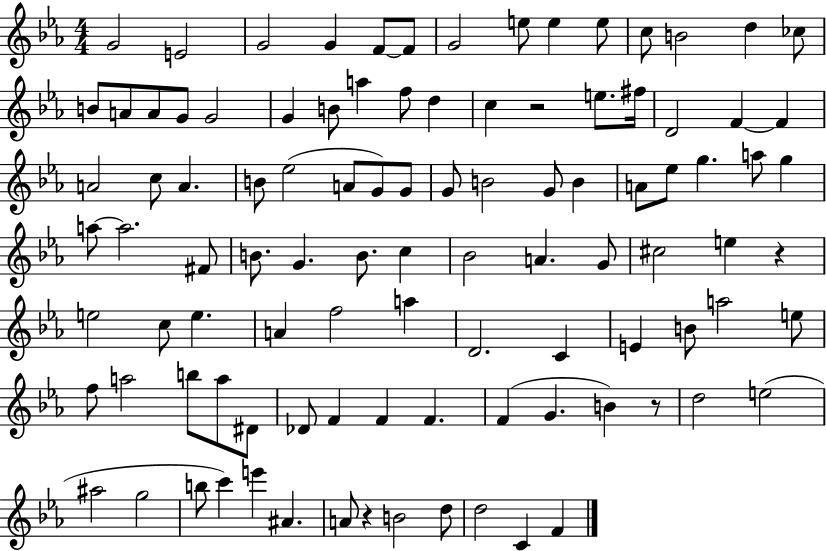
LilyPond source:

{
  \clef treble
  \numericTimeSignature
  \time 4/4
  \key ees \major
  g'2 e'2 | g'2 g'4 f'8~ f'8 | g'2 e''8 e''4 e''8 | c''8 b'2 d''4 ces''8 | \break b'8 a'8 a'8 g'8 g'2 | g'4 b'8 a''4 f''8 d''4 | c''4 r2 e''8. fis''16 | d'2 f'4~ f'4 | \break a'2 c''8 a'4. | b'8 ees''2( a'8 g'8) g'8 | g'8 b'2 g'8 b'4 | a'8 ees''8 g''4. a''8 g''4 | \break a''8~ a''2. fis'8 | b'8. g'4. b'8. c''4 | bes'2 a'4. g'8 | cis''2 e''4 r4 | \break e''2 c''8 e''4. | a'4 f''2 a''4 | d'2. c'4 | e'4 b'8 a''2 e''8 | \break f''8 a''2 b''8 a''8 dis'8 | des'8 f'4 f'4 f'4. | f'4( g'4. b'4) r8 | d''2 e''2( | \break ais''2 g''2 | b''8 c'''4) e'''4 ais'4. | a'8 r4 b'2 d''8 | d''2 c'4 f'4 | \break \bar "|."
}